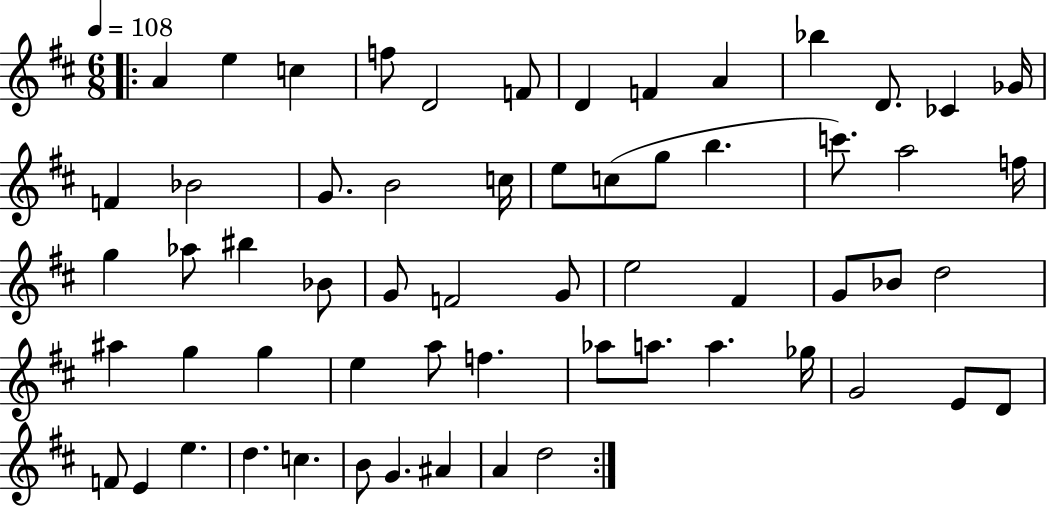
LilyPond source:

{
  \clef treble
  \numericTimeSignature
  \time 6/8
  \key d \major
  \tempo 4 = 108
  \repeat volta 2 { \bar ".|:" a'4 e''4 c''4 | f''8 d'2 f'8 | d'4 f'4 a'4 | bes''4 d'8. ces'4 ges'16 | \break f'4 bes'2 | g'8. b'2 c''16 | e''8 c''8( g''8 b''4. | c'''8.) a''2 f''16 | \break g''4 aes''8 bis''4 bes'8 | g'8 f'2 g'8 | e''2 fis'4 | g'8 bes'8 d''2 | \break ais''4 g''4 g''4 | e''4 a''8 f''4. | aes''8 a''8. a''4. ges''16 | g'2 e'8 d'8 | \break f'8 e'4 e''4. | d''4. c''4. | b'8 g'4. ais'4 | a'4 d''2 | \break }
}